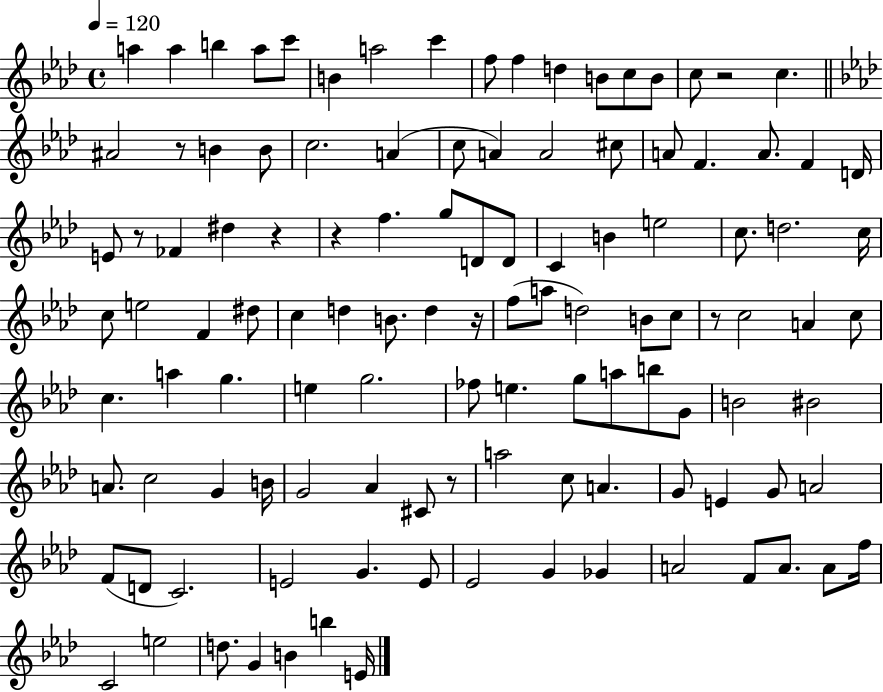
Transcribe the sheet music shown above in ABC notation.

X:1
T:
M:C
L:1/8
Q:1/4=120
K:Ab
=a2 =a2 =b2 =a c' | =B2 =a4 c'2 | f f2 =d2 =B c =B | c z4 c3 ||
K:Ab
^A4 z =B2 =B | c6 (=A2 | c =A2) =A4 ^c | =A F3 =A3/2 F2 =D/2 |
=E z _F2 ^d2 z2 | z2 f3 g =D =D | C2 =B2 =e4 | c3/2 =d6 c/2 |
c =e4 F2 ^d | c2 =d2 =B3/2 =d2 z/2 | (f =a =d4) =B c | z c4 =A2 c |
c3 =a2 g3 | =e2 g6 | _f =e3 g =a =b G | =B4 ^B4 |
=A3/2 c4 G2 =B/2 | G4 A2 ^C z | =a4 c =A3 | G =E2 G =A4 |
(F =D C6) | =E4 G3 =E | E4 G2 _G2 | =A4 F =A3/2 =A f/2 |
C4 =e4 | =d3/2 G2 =B2 =b2 =E/2 |]